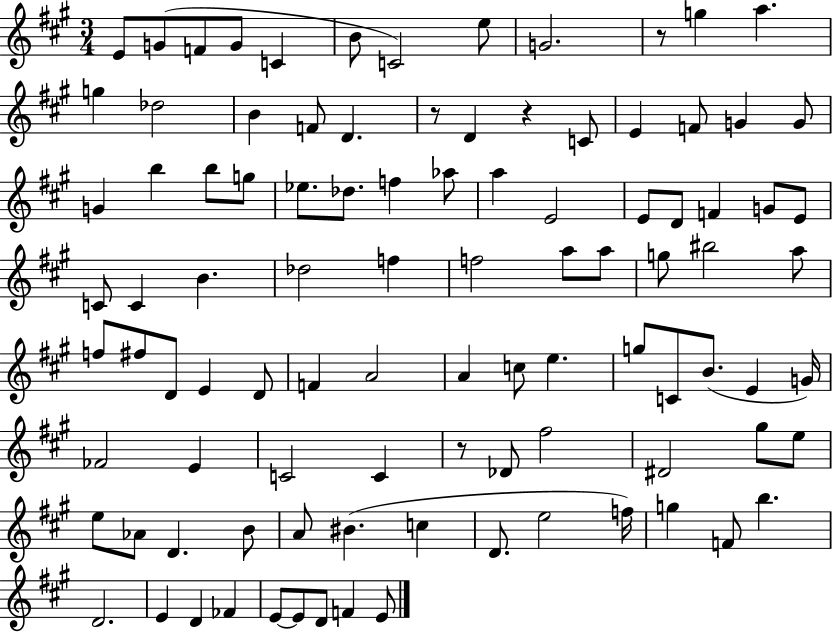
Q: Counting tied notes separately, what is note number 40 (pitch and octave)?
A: B4